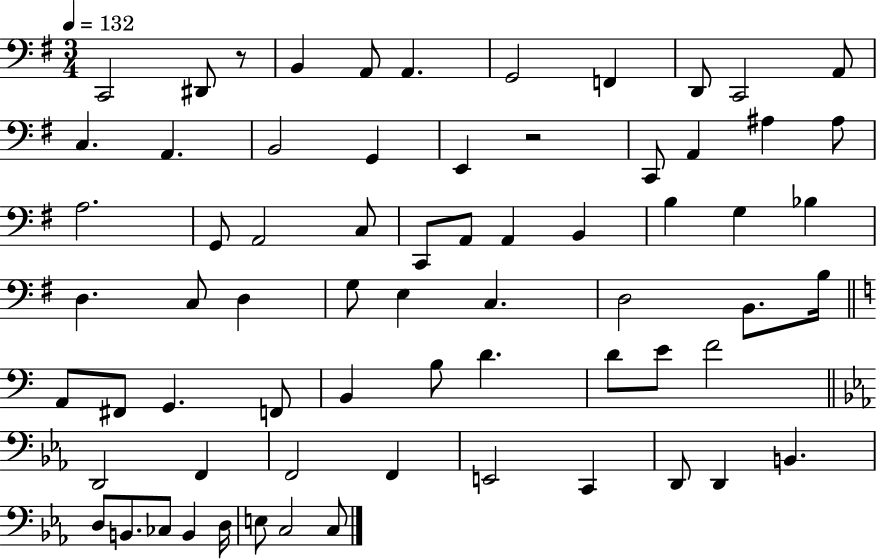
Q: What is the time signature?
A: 3/4